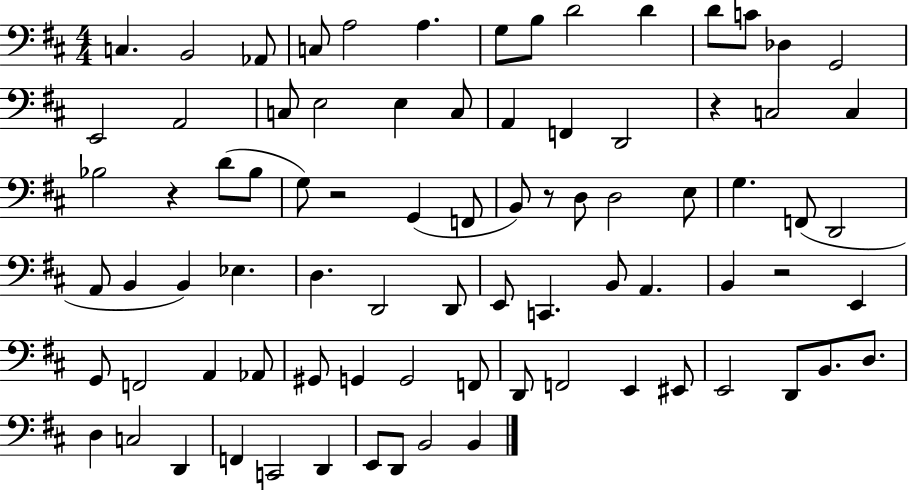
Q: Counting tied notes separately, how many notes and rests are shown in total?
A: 82